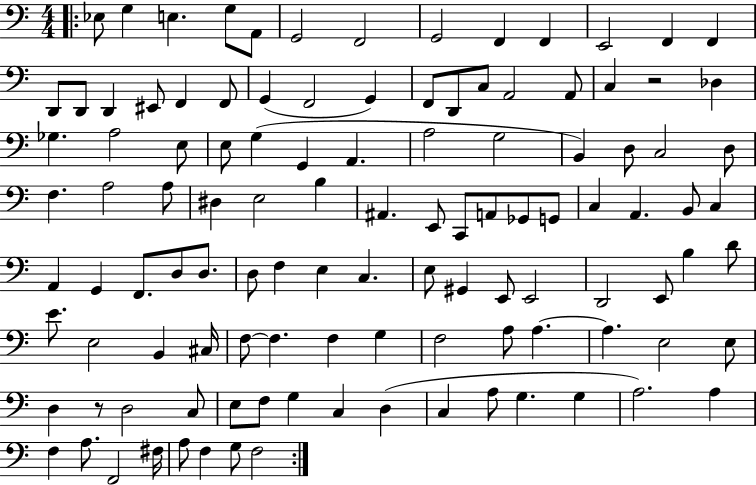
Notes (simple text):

Eb3/e G3/q E3/q. G3/e A2/e G2/h F2/h G2/h F2/q F2/q E2/h F2/q F2/q D2/e D2/e D2/q E#2/e F2/q F2/e G2/q F2/h G2/q F2/e D2/e C3/e A2/h A2/e C3/q R/h Db3/q Gb3/q. A3/h E3/e E3/e G3/q G2/q A2/q. A3/h G3/h B2/q D3/e C3/h D3/e F3/q. A3/h A3/e D#3/q E3/h B3/q A#2/q. E2/e C2/e A2/e Gb2/e G2/e C3/q A2/q. B2/e C3/q A2/q G2/q F2/e. D3/e D3/e. D3/e F3/q E3/q C3/q. E3/e G#2/q E2/e E2/h D2/h E2/e B3/q D4/e E4/e. E3/h B2/q C#3/s F3/e F3/q. F3/q G3/q F3/h A3/e A3/q. A3/q. E3/h E3/e D3/q R/e D3/h C3/e E3/e F3/e G3/q C3/q D3/q C3/q A3/e G3/q. G3/q A3/h. A3/q F3/q A3/e. F2/h F#3/s A3/e F3/q G3/e F3/h